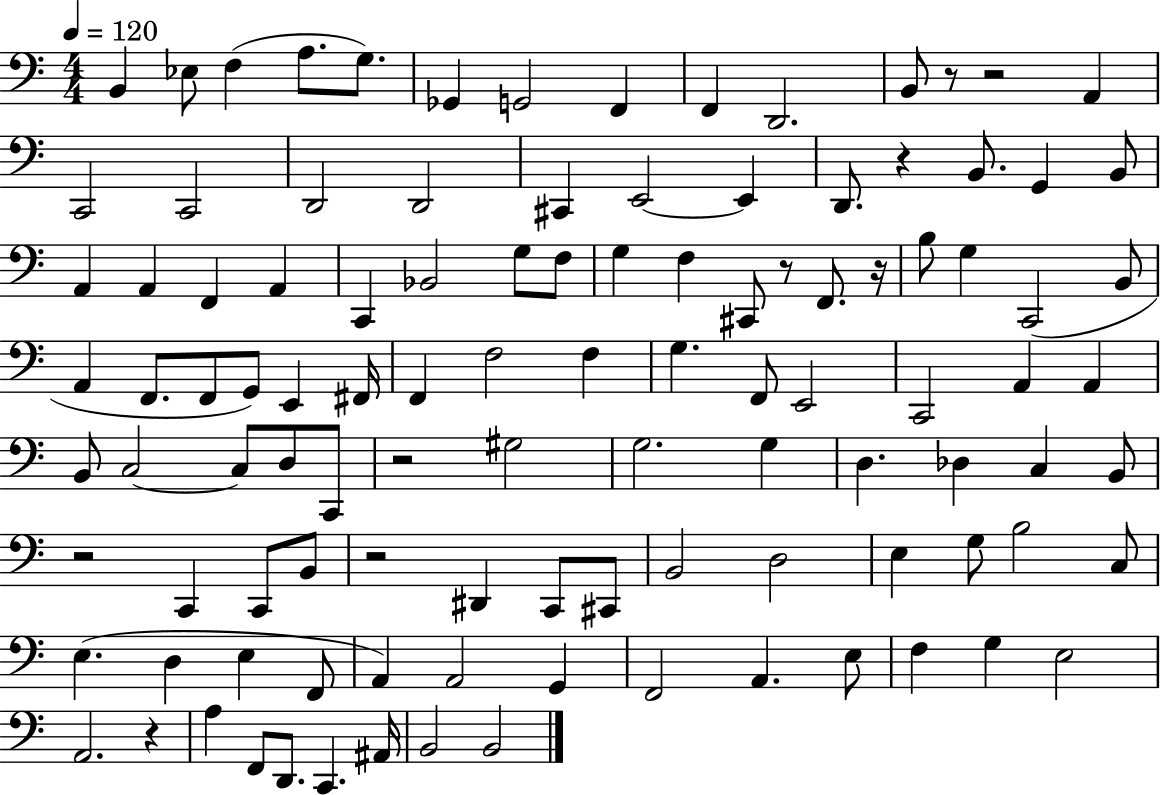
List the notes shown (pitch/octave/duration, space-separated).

B2/q Eb3/e F3/q A3/e. G3/e. Gb2/q G2/h F2/q F2/q D2/h. B2/e R/e R/h A2/q C2/h C2/h D2/h D2/h C#2/q E2/h E2/q D2/e. R/q B2/e. G2/q B2/e A2/q A2/q F2/q A2/q C2/q Bb2/h G3/e F3/e G3/q F3/q C#2/e R/e F2/e. R/s B3/e G3/q C2/h B2/e A2/q F2/e. F2/e G2/e E2/q F#2/s F2/q F3/h F3/q G3/q. F2/e E2/h C2/h A2/q A2/q B2/e C3/h C3/e D3/e C2/e R/h G#3/h G3/h. G3/q D3/q. Db3/q C3/q B2/e R/h C2/q C2/e B2/e R/h D#2/q C2/e C#2/e B2/h D3/h E3/q G3/e B3/h C3/e E3/q. D3/q E3/q F2/e A2/q A2/h G2/q F2/h A2/q. E3/e F3/q G3/q E3/h A2/h. R/q A3/q F2/e D2/e. C2/q. A#2/s B2/h B2/h